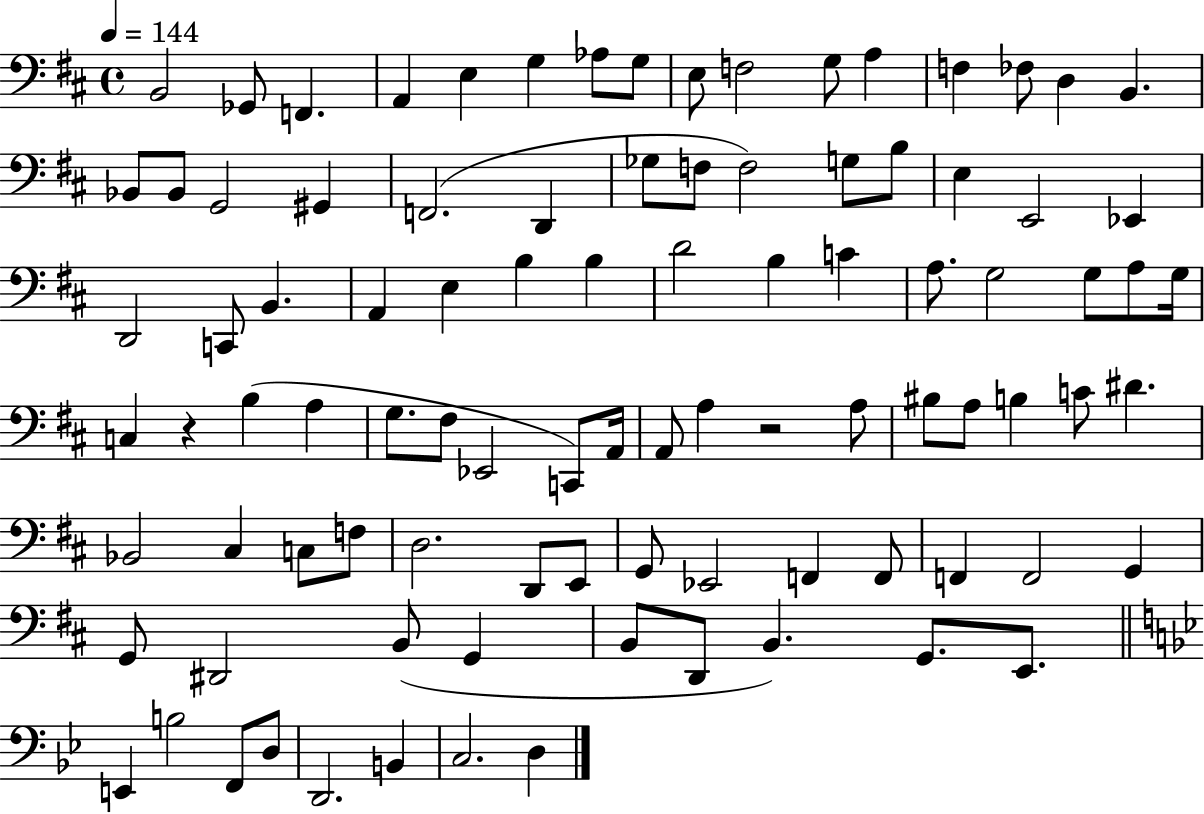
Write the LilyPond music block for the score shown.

{
  \clef bass
  \time 4/4
  \defaultTimeSignature
  \key d \major
  \tempo 4 = 144
  b,2 ges,8 f,4. | a,4 e4 g4 aes8 g8 | e8 f2 g8 a4 | f4 fes8 d4 b,4. | \break bes,8 bes,8 g,2 gis,4 | f,2.( d,4 | ges8 f8 f2) g8 b8 | e4 e,2 ees,4 | \break d,2 c,8 b,4. | a,4 e4 b4 b4 | d'2 b4 c'4 | a8. g2 g8 a8 g16 | \break c4 r4 b4( a4 | g8. fis8 ees,2 c,8) a,16 | a,8 a4 r2 a8 | bis8 a8 b4 c'8 dis'4. | \break bes,2 cis4 c8 f8 | d2. d,8 e,8 | g,8 ees,2 f,4 f,8 | f,4 f,2 g,4 | \break g,8 dis,2 b,8( g,4 | b,8 d,8 b,4.) g,8. e,8. | \bar "||" \break \key g \minor e,4 b2 f,8 d8 | d,2. b,4 | c2. d4 | \bar "|."
}